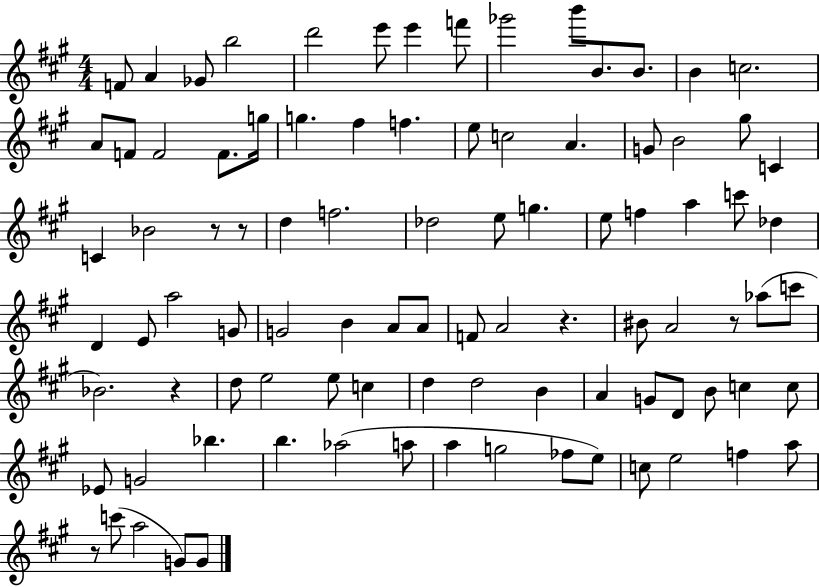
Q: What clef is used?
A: treble